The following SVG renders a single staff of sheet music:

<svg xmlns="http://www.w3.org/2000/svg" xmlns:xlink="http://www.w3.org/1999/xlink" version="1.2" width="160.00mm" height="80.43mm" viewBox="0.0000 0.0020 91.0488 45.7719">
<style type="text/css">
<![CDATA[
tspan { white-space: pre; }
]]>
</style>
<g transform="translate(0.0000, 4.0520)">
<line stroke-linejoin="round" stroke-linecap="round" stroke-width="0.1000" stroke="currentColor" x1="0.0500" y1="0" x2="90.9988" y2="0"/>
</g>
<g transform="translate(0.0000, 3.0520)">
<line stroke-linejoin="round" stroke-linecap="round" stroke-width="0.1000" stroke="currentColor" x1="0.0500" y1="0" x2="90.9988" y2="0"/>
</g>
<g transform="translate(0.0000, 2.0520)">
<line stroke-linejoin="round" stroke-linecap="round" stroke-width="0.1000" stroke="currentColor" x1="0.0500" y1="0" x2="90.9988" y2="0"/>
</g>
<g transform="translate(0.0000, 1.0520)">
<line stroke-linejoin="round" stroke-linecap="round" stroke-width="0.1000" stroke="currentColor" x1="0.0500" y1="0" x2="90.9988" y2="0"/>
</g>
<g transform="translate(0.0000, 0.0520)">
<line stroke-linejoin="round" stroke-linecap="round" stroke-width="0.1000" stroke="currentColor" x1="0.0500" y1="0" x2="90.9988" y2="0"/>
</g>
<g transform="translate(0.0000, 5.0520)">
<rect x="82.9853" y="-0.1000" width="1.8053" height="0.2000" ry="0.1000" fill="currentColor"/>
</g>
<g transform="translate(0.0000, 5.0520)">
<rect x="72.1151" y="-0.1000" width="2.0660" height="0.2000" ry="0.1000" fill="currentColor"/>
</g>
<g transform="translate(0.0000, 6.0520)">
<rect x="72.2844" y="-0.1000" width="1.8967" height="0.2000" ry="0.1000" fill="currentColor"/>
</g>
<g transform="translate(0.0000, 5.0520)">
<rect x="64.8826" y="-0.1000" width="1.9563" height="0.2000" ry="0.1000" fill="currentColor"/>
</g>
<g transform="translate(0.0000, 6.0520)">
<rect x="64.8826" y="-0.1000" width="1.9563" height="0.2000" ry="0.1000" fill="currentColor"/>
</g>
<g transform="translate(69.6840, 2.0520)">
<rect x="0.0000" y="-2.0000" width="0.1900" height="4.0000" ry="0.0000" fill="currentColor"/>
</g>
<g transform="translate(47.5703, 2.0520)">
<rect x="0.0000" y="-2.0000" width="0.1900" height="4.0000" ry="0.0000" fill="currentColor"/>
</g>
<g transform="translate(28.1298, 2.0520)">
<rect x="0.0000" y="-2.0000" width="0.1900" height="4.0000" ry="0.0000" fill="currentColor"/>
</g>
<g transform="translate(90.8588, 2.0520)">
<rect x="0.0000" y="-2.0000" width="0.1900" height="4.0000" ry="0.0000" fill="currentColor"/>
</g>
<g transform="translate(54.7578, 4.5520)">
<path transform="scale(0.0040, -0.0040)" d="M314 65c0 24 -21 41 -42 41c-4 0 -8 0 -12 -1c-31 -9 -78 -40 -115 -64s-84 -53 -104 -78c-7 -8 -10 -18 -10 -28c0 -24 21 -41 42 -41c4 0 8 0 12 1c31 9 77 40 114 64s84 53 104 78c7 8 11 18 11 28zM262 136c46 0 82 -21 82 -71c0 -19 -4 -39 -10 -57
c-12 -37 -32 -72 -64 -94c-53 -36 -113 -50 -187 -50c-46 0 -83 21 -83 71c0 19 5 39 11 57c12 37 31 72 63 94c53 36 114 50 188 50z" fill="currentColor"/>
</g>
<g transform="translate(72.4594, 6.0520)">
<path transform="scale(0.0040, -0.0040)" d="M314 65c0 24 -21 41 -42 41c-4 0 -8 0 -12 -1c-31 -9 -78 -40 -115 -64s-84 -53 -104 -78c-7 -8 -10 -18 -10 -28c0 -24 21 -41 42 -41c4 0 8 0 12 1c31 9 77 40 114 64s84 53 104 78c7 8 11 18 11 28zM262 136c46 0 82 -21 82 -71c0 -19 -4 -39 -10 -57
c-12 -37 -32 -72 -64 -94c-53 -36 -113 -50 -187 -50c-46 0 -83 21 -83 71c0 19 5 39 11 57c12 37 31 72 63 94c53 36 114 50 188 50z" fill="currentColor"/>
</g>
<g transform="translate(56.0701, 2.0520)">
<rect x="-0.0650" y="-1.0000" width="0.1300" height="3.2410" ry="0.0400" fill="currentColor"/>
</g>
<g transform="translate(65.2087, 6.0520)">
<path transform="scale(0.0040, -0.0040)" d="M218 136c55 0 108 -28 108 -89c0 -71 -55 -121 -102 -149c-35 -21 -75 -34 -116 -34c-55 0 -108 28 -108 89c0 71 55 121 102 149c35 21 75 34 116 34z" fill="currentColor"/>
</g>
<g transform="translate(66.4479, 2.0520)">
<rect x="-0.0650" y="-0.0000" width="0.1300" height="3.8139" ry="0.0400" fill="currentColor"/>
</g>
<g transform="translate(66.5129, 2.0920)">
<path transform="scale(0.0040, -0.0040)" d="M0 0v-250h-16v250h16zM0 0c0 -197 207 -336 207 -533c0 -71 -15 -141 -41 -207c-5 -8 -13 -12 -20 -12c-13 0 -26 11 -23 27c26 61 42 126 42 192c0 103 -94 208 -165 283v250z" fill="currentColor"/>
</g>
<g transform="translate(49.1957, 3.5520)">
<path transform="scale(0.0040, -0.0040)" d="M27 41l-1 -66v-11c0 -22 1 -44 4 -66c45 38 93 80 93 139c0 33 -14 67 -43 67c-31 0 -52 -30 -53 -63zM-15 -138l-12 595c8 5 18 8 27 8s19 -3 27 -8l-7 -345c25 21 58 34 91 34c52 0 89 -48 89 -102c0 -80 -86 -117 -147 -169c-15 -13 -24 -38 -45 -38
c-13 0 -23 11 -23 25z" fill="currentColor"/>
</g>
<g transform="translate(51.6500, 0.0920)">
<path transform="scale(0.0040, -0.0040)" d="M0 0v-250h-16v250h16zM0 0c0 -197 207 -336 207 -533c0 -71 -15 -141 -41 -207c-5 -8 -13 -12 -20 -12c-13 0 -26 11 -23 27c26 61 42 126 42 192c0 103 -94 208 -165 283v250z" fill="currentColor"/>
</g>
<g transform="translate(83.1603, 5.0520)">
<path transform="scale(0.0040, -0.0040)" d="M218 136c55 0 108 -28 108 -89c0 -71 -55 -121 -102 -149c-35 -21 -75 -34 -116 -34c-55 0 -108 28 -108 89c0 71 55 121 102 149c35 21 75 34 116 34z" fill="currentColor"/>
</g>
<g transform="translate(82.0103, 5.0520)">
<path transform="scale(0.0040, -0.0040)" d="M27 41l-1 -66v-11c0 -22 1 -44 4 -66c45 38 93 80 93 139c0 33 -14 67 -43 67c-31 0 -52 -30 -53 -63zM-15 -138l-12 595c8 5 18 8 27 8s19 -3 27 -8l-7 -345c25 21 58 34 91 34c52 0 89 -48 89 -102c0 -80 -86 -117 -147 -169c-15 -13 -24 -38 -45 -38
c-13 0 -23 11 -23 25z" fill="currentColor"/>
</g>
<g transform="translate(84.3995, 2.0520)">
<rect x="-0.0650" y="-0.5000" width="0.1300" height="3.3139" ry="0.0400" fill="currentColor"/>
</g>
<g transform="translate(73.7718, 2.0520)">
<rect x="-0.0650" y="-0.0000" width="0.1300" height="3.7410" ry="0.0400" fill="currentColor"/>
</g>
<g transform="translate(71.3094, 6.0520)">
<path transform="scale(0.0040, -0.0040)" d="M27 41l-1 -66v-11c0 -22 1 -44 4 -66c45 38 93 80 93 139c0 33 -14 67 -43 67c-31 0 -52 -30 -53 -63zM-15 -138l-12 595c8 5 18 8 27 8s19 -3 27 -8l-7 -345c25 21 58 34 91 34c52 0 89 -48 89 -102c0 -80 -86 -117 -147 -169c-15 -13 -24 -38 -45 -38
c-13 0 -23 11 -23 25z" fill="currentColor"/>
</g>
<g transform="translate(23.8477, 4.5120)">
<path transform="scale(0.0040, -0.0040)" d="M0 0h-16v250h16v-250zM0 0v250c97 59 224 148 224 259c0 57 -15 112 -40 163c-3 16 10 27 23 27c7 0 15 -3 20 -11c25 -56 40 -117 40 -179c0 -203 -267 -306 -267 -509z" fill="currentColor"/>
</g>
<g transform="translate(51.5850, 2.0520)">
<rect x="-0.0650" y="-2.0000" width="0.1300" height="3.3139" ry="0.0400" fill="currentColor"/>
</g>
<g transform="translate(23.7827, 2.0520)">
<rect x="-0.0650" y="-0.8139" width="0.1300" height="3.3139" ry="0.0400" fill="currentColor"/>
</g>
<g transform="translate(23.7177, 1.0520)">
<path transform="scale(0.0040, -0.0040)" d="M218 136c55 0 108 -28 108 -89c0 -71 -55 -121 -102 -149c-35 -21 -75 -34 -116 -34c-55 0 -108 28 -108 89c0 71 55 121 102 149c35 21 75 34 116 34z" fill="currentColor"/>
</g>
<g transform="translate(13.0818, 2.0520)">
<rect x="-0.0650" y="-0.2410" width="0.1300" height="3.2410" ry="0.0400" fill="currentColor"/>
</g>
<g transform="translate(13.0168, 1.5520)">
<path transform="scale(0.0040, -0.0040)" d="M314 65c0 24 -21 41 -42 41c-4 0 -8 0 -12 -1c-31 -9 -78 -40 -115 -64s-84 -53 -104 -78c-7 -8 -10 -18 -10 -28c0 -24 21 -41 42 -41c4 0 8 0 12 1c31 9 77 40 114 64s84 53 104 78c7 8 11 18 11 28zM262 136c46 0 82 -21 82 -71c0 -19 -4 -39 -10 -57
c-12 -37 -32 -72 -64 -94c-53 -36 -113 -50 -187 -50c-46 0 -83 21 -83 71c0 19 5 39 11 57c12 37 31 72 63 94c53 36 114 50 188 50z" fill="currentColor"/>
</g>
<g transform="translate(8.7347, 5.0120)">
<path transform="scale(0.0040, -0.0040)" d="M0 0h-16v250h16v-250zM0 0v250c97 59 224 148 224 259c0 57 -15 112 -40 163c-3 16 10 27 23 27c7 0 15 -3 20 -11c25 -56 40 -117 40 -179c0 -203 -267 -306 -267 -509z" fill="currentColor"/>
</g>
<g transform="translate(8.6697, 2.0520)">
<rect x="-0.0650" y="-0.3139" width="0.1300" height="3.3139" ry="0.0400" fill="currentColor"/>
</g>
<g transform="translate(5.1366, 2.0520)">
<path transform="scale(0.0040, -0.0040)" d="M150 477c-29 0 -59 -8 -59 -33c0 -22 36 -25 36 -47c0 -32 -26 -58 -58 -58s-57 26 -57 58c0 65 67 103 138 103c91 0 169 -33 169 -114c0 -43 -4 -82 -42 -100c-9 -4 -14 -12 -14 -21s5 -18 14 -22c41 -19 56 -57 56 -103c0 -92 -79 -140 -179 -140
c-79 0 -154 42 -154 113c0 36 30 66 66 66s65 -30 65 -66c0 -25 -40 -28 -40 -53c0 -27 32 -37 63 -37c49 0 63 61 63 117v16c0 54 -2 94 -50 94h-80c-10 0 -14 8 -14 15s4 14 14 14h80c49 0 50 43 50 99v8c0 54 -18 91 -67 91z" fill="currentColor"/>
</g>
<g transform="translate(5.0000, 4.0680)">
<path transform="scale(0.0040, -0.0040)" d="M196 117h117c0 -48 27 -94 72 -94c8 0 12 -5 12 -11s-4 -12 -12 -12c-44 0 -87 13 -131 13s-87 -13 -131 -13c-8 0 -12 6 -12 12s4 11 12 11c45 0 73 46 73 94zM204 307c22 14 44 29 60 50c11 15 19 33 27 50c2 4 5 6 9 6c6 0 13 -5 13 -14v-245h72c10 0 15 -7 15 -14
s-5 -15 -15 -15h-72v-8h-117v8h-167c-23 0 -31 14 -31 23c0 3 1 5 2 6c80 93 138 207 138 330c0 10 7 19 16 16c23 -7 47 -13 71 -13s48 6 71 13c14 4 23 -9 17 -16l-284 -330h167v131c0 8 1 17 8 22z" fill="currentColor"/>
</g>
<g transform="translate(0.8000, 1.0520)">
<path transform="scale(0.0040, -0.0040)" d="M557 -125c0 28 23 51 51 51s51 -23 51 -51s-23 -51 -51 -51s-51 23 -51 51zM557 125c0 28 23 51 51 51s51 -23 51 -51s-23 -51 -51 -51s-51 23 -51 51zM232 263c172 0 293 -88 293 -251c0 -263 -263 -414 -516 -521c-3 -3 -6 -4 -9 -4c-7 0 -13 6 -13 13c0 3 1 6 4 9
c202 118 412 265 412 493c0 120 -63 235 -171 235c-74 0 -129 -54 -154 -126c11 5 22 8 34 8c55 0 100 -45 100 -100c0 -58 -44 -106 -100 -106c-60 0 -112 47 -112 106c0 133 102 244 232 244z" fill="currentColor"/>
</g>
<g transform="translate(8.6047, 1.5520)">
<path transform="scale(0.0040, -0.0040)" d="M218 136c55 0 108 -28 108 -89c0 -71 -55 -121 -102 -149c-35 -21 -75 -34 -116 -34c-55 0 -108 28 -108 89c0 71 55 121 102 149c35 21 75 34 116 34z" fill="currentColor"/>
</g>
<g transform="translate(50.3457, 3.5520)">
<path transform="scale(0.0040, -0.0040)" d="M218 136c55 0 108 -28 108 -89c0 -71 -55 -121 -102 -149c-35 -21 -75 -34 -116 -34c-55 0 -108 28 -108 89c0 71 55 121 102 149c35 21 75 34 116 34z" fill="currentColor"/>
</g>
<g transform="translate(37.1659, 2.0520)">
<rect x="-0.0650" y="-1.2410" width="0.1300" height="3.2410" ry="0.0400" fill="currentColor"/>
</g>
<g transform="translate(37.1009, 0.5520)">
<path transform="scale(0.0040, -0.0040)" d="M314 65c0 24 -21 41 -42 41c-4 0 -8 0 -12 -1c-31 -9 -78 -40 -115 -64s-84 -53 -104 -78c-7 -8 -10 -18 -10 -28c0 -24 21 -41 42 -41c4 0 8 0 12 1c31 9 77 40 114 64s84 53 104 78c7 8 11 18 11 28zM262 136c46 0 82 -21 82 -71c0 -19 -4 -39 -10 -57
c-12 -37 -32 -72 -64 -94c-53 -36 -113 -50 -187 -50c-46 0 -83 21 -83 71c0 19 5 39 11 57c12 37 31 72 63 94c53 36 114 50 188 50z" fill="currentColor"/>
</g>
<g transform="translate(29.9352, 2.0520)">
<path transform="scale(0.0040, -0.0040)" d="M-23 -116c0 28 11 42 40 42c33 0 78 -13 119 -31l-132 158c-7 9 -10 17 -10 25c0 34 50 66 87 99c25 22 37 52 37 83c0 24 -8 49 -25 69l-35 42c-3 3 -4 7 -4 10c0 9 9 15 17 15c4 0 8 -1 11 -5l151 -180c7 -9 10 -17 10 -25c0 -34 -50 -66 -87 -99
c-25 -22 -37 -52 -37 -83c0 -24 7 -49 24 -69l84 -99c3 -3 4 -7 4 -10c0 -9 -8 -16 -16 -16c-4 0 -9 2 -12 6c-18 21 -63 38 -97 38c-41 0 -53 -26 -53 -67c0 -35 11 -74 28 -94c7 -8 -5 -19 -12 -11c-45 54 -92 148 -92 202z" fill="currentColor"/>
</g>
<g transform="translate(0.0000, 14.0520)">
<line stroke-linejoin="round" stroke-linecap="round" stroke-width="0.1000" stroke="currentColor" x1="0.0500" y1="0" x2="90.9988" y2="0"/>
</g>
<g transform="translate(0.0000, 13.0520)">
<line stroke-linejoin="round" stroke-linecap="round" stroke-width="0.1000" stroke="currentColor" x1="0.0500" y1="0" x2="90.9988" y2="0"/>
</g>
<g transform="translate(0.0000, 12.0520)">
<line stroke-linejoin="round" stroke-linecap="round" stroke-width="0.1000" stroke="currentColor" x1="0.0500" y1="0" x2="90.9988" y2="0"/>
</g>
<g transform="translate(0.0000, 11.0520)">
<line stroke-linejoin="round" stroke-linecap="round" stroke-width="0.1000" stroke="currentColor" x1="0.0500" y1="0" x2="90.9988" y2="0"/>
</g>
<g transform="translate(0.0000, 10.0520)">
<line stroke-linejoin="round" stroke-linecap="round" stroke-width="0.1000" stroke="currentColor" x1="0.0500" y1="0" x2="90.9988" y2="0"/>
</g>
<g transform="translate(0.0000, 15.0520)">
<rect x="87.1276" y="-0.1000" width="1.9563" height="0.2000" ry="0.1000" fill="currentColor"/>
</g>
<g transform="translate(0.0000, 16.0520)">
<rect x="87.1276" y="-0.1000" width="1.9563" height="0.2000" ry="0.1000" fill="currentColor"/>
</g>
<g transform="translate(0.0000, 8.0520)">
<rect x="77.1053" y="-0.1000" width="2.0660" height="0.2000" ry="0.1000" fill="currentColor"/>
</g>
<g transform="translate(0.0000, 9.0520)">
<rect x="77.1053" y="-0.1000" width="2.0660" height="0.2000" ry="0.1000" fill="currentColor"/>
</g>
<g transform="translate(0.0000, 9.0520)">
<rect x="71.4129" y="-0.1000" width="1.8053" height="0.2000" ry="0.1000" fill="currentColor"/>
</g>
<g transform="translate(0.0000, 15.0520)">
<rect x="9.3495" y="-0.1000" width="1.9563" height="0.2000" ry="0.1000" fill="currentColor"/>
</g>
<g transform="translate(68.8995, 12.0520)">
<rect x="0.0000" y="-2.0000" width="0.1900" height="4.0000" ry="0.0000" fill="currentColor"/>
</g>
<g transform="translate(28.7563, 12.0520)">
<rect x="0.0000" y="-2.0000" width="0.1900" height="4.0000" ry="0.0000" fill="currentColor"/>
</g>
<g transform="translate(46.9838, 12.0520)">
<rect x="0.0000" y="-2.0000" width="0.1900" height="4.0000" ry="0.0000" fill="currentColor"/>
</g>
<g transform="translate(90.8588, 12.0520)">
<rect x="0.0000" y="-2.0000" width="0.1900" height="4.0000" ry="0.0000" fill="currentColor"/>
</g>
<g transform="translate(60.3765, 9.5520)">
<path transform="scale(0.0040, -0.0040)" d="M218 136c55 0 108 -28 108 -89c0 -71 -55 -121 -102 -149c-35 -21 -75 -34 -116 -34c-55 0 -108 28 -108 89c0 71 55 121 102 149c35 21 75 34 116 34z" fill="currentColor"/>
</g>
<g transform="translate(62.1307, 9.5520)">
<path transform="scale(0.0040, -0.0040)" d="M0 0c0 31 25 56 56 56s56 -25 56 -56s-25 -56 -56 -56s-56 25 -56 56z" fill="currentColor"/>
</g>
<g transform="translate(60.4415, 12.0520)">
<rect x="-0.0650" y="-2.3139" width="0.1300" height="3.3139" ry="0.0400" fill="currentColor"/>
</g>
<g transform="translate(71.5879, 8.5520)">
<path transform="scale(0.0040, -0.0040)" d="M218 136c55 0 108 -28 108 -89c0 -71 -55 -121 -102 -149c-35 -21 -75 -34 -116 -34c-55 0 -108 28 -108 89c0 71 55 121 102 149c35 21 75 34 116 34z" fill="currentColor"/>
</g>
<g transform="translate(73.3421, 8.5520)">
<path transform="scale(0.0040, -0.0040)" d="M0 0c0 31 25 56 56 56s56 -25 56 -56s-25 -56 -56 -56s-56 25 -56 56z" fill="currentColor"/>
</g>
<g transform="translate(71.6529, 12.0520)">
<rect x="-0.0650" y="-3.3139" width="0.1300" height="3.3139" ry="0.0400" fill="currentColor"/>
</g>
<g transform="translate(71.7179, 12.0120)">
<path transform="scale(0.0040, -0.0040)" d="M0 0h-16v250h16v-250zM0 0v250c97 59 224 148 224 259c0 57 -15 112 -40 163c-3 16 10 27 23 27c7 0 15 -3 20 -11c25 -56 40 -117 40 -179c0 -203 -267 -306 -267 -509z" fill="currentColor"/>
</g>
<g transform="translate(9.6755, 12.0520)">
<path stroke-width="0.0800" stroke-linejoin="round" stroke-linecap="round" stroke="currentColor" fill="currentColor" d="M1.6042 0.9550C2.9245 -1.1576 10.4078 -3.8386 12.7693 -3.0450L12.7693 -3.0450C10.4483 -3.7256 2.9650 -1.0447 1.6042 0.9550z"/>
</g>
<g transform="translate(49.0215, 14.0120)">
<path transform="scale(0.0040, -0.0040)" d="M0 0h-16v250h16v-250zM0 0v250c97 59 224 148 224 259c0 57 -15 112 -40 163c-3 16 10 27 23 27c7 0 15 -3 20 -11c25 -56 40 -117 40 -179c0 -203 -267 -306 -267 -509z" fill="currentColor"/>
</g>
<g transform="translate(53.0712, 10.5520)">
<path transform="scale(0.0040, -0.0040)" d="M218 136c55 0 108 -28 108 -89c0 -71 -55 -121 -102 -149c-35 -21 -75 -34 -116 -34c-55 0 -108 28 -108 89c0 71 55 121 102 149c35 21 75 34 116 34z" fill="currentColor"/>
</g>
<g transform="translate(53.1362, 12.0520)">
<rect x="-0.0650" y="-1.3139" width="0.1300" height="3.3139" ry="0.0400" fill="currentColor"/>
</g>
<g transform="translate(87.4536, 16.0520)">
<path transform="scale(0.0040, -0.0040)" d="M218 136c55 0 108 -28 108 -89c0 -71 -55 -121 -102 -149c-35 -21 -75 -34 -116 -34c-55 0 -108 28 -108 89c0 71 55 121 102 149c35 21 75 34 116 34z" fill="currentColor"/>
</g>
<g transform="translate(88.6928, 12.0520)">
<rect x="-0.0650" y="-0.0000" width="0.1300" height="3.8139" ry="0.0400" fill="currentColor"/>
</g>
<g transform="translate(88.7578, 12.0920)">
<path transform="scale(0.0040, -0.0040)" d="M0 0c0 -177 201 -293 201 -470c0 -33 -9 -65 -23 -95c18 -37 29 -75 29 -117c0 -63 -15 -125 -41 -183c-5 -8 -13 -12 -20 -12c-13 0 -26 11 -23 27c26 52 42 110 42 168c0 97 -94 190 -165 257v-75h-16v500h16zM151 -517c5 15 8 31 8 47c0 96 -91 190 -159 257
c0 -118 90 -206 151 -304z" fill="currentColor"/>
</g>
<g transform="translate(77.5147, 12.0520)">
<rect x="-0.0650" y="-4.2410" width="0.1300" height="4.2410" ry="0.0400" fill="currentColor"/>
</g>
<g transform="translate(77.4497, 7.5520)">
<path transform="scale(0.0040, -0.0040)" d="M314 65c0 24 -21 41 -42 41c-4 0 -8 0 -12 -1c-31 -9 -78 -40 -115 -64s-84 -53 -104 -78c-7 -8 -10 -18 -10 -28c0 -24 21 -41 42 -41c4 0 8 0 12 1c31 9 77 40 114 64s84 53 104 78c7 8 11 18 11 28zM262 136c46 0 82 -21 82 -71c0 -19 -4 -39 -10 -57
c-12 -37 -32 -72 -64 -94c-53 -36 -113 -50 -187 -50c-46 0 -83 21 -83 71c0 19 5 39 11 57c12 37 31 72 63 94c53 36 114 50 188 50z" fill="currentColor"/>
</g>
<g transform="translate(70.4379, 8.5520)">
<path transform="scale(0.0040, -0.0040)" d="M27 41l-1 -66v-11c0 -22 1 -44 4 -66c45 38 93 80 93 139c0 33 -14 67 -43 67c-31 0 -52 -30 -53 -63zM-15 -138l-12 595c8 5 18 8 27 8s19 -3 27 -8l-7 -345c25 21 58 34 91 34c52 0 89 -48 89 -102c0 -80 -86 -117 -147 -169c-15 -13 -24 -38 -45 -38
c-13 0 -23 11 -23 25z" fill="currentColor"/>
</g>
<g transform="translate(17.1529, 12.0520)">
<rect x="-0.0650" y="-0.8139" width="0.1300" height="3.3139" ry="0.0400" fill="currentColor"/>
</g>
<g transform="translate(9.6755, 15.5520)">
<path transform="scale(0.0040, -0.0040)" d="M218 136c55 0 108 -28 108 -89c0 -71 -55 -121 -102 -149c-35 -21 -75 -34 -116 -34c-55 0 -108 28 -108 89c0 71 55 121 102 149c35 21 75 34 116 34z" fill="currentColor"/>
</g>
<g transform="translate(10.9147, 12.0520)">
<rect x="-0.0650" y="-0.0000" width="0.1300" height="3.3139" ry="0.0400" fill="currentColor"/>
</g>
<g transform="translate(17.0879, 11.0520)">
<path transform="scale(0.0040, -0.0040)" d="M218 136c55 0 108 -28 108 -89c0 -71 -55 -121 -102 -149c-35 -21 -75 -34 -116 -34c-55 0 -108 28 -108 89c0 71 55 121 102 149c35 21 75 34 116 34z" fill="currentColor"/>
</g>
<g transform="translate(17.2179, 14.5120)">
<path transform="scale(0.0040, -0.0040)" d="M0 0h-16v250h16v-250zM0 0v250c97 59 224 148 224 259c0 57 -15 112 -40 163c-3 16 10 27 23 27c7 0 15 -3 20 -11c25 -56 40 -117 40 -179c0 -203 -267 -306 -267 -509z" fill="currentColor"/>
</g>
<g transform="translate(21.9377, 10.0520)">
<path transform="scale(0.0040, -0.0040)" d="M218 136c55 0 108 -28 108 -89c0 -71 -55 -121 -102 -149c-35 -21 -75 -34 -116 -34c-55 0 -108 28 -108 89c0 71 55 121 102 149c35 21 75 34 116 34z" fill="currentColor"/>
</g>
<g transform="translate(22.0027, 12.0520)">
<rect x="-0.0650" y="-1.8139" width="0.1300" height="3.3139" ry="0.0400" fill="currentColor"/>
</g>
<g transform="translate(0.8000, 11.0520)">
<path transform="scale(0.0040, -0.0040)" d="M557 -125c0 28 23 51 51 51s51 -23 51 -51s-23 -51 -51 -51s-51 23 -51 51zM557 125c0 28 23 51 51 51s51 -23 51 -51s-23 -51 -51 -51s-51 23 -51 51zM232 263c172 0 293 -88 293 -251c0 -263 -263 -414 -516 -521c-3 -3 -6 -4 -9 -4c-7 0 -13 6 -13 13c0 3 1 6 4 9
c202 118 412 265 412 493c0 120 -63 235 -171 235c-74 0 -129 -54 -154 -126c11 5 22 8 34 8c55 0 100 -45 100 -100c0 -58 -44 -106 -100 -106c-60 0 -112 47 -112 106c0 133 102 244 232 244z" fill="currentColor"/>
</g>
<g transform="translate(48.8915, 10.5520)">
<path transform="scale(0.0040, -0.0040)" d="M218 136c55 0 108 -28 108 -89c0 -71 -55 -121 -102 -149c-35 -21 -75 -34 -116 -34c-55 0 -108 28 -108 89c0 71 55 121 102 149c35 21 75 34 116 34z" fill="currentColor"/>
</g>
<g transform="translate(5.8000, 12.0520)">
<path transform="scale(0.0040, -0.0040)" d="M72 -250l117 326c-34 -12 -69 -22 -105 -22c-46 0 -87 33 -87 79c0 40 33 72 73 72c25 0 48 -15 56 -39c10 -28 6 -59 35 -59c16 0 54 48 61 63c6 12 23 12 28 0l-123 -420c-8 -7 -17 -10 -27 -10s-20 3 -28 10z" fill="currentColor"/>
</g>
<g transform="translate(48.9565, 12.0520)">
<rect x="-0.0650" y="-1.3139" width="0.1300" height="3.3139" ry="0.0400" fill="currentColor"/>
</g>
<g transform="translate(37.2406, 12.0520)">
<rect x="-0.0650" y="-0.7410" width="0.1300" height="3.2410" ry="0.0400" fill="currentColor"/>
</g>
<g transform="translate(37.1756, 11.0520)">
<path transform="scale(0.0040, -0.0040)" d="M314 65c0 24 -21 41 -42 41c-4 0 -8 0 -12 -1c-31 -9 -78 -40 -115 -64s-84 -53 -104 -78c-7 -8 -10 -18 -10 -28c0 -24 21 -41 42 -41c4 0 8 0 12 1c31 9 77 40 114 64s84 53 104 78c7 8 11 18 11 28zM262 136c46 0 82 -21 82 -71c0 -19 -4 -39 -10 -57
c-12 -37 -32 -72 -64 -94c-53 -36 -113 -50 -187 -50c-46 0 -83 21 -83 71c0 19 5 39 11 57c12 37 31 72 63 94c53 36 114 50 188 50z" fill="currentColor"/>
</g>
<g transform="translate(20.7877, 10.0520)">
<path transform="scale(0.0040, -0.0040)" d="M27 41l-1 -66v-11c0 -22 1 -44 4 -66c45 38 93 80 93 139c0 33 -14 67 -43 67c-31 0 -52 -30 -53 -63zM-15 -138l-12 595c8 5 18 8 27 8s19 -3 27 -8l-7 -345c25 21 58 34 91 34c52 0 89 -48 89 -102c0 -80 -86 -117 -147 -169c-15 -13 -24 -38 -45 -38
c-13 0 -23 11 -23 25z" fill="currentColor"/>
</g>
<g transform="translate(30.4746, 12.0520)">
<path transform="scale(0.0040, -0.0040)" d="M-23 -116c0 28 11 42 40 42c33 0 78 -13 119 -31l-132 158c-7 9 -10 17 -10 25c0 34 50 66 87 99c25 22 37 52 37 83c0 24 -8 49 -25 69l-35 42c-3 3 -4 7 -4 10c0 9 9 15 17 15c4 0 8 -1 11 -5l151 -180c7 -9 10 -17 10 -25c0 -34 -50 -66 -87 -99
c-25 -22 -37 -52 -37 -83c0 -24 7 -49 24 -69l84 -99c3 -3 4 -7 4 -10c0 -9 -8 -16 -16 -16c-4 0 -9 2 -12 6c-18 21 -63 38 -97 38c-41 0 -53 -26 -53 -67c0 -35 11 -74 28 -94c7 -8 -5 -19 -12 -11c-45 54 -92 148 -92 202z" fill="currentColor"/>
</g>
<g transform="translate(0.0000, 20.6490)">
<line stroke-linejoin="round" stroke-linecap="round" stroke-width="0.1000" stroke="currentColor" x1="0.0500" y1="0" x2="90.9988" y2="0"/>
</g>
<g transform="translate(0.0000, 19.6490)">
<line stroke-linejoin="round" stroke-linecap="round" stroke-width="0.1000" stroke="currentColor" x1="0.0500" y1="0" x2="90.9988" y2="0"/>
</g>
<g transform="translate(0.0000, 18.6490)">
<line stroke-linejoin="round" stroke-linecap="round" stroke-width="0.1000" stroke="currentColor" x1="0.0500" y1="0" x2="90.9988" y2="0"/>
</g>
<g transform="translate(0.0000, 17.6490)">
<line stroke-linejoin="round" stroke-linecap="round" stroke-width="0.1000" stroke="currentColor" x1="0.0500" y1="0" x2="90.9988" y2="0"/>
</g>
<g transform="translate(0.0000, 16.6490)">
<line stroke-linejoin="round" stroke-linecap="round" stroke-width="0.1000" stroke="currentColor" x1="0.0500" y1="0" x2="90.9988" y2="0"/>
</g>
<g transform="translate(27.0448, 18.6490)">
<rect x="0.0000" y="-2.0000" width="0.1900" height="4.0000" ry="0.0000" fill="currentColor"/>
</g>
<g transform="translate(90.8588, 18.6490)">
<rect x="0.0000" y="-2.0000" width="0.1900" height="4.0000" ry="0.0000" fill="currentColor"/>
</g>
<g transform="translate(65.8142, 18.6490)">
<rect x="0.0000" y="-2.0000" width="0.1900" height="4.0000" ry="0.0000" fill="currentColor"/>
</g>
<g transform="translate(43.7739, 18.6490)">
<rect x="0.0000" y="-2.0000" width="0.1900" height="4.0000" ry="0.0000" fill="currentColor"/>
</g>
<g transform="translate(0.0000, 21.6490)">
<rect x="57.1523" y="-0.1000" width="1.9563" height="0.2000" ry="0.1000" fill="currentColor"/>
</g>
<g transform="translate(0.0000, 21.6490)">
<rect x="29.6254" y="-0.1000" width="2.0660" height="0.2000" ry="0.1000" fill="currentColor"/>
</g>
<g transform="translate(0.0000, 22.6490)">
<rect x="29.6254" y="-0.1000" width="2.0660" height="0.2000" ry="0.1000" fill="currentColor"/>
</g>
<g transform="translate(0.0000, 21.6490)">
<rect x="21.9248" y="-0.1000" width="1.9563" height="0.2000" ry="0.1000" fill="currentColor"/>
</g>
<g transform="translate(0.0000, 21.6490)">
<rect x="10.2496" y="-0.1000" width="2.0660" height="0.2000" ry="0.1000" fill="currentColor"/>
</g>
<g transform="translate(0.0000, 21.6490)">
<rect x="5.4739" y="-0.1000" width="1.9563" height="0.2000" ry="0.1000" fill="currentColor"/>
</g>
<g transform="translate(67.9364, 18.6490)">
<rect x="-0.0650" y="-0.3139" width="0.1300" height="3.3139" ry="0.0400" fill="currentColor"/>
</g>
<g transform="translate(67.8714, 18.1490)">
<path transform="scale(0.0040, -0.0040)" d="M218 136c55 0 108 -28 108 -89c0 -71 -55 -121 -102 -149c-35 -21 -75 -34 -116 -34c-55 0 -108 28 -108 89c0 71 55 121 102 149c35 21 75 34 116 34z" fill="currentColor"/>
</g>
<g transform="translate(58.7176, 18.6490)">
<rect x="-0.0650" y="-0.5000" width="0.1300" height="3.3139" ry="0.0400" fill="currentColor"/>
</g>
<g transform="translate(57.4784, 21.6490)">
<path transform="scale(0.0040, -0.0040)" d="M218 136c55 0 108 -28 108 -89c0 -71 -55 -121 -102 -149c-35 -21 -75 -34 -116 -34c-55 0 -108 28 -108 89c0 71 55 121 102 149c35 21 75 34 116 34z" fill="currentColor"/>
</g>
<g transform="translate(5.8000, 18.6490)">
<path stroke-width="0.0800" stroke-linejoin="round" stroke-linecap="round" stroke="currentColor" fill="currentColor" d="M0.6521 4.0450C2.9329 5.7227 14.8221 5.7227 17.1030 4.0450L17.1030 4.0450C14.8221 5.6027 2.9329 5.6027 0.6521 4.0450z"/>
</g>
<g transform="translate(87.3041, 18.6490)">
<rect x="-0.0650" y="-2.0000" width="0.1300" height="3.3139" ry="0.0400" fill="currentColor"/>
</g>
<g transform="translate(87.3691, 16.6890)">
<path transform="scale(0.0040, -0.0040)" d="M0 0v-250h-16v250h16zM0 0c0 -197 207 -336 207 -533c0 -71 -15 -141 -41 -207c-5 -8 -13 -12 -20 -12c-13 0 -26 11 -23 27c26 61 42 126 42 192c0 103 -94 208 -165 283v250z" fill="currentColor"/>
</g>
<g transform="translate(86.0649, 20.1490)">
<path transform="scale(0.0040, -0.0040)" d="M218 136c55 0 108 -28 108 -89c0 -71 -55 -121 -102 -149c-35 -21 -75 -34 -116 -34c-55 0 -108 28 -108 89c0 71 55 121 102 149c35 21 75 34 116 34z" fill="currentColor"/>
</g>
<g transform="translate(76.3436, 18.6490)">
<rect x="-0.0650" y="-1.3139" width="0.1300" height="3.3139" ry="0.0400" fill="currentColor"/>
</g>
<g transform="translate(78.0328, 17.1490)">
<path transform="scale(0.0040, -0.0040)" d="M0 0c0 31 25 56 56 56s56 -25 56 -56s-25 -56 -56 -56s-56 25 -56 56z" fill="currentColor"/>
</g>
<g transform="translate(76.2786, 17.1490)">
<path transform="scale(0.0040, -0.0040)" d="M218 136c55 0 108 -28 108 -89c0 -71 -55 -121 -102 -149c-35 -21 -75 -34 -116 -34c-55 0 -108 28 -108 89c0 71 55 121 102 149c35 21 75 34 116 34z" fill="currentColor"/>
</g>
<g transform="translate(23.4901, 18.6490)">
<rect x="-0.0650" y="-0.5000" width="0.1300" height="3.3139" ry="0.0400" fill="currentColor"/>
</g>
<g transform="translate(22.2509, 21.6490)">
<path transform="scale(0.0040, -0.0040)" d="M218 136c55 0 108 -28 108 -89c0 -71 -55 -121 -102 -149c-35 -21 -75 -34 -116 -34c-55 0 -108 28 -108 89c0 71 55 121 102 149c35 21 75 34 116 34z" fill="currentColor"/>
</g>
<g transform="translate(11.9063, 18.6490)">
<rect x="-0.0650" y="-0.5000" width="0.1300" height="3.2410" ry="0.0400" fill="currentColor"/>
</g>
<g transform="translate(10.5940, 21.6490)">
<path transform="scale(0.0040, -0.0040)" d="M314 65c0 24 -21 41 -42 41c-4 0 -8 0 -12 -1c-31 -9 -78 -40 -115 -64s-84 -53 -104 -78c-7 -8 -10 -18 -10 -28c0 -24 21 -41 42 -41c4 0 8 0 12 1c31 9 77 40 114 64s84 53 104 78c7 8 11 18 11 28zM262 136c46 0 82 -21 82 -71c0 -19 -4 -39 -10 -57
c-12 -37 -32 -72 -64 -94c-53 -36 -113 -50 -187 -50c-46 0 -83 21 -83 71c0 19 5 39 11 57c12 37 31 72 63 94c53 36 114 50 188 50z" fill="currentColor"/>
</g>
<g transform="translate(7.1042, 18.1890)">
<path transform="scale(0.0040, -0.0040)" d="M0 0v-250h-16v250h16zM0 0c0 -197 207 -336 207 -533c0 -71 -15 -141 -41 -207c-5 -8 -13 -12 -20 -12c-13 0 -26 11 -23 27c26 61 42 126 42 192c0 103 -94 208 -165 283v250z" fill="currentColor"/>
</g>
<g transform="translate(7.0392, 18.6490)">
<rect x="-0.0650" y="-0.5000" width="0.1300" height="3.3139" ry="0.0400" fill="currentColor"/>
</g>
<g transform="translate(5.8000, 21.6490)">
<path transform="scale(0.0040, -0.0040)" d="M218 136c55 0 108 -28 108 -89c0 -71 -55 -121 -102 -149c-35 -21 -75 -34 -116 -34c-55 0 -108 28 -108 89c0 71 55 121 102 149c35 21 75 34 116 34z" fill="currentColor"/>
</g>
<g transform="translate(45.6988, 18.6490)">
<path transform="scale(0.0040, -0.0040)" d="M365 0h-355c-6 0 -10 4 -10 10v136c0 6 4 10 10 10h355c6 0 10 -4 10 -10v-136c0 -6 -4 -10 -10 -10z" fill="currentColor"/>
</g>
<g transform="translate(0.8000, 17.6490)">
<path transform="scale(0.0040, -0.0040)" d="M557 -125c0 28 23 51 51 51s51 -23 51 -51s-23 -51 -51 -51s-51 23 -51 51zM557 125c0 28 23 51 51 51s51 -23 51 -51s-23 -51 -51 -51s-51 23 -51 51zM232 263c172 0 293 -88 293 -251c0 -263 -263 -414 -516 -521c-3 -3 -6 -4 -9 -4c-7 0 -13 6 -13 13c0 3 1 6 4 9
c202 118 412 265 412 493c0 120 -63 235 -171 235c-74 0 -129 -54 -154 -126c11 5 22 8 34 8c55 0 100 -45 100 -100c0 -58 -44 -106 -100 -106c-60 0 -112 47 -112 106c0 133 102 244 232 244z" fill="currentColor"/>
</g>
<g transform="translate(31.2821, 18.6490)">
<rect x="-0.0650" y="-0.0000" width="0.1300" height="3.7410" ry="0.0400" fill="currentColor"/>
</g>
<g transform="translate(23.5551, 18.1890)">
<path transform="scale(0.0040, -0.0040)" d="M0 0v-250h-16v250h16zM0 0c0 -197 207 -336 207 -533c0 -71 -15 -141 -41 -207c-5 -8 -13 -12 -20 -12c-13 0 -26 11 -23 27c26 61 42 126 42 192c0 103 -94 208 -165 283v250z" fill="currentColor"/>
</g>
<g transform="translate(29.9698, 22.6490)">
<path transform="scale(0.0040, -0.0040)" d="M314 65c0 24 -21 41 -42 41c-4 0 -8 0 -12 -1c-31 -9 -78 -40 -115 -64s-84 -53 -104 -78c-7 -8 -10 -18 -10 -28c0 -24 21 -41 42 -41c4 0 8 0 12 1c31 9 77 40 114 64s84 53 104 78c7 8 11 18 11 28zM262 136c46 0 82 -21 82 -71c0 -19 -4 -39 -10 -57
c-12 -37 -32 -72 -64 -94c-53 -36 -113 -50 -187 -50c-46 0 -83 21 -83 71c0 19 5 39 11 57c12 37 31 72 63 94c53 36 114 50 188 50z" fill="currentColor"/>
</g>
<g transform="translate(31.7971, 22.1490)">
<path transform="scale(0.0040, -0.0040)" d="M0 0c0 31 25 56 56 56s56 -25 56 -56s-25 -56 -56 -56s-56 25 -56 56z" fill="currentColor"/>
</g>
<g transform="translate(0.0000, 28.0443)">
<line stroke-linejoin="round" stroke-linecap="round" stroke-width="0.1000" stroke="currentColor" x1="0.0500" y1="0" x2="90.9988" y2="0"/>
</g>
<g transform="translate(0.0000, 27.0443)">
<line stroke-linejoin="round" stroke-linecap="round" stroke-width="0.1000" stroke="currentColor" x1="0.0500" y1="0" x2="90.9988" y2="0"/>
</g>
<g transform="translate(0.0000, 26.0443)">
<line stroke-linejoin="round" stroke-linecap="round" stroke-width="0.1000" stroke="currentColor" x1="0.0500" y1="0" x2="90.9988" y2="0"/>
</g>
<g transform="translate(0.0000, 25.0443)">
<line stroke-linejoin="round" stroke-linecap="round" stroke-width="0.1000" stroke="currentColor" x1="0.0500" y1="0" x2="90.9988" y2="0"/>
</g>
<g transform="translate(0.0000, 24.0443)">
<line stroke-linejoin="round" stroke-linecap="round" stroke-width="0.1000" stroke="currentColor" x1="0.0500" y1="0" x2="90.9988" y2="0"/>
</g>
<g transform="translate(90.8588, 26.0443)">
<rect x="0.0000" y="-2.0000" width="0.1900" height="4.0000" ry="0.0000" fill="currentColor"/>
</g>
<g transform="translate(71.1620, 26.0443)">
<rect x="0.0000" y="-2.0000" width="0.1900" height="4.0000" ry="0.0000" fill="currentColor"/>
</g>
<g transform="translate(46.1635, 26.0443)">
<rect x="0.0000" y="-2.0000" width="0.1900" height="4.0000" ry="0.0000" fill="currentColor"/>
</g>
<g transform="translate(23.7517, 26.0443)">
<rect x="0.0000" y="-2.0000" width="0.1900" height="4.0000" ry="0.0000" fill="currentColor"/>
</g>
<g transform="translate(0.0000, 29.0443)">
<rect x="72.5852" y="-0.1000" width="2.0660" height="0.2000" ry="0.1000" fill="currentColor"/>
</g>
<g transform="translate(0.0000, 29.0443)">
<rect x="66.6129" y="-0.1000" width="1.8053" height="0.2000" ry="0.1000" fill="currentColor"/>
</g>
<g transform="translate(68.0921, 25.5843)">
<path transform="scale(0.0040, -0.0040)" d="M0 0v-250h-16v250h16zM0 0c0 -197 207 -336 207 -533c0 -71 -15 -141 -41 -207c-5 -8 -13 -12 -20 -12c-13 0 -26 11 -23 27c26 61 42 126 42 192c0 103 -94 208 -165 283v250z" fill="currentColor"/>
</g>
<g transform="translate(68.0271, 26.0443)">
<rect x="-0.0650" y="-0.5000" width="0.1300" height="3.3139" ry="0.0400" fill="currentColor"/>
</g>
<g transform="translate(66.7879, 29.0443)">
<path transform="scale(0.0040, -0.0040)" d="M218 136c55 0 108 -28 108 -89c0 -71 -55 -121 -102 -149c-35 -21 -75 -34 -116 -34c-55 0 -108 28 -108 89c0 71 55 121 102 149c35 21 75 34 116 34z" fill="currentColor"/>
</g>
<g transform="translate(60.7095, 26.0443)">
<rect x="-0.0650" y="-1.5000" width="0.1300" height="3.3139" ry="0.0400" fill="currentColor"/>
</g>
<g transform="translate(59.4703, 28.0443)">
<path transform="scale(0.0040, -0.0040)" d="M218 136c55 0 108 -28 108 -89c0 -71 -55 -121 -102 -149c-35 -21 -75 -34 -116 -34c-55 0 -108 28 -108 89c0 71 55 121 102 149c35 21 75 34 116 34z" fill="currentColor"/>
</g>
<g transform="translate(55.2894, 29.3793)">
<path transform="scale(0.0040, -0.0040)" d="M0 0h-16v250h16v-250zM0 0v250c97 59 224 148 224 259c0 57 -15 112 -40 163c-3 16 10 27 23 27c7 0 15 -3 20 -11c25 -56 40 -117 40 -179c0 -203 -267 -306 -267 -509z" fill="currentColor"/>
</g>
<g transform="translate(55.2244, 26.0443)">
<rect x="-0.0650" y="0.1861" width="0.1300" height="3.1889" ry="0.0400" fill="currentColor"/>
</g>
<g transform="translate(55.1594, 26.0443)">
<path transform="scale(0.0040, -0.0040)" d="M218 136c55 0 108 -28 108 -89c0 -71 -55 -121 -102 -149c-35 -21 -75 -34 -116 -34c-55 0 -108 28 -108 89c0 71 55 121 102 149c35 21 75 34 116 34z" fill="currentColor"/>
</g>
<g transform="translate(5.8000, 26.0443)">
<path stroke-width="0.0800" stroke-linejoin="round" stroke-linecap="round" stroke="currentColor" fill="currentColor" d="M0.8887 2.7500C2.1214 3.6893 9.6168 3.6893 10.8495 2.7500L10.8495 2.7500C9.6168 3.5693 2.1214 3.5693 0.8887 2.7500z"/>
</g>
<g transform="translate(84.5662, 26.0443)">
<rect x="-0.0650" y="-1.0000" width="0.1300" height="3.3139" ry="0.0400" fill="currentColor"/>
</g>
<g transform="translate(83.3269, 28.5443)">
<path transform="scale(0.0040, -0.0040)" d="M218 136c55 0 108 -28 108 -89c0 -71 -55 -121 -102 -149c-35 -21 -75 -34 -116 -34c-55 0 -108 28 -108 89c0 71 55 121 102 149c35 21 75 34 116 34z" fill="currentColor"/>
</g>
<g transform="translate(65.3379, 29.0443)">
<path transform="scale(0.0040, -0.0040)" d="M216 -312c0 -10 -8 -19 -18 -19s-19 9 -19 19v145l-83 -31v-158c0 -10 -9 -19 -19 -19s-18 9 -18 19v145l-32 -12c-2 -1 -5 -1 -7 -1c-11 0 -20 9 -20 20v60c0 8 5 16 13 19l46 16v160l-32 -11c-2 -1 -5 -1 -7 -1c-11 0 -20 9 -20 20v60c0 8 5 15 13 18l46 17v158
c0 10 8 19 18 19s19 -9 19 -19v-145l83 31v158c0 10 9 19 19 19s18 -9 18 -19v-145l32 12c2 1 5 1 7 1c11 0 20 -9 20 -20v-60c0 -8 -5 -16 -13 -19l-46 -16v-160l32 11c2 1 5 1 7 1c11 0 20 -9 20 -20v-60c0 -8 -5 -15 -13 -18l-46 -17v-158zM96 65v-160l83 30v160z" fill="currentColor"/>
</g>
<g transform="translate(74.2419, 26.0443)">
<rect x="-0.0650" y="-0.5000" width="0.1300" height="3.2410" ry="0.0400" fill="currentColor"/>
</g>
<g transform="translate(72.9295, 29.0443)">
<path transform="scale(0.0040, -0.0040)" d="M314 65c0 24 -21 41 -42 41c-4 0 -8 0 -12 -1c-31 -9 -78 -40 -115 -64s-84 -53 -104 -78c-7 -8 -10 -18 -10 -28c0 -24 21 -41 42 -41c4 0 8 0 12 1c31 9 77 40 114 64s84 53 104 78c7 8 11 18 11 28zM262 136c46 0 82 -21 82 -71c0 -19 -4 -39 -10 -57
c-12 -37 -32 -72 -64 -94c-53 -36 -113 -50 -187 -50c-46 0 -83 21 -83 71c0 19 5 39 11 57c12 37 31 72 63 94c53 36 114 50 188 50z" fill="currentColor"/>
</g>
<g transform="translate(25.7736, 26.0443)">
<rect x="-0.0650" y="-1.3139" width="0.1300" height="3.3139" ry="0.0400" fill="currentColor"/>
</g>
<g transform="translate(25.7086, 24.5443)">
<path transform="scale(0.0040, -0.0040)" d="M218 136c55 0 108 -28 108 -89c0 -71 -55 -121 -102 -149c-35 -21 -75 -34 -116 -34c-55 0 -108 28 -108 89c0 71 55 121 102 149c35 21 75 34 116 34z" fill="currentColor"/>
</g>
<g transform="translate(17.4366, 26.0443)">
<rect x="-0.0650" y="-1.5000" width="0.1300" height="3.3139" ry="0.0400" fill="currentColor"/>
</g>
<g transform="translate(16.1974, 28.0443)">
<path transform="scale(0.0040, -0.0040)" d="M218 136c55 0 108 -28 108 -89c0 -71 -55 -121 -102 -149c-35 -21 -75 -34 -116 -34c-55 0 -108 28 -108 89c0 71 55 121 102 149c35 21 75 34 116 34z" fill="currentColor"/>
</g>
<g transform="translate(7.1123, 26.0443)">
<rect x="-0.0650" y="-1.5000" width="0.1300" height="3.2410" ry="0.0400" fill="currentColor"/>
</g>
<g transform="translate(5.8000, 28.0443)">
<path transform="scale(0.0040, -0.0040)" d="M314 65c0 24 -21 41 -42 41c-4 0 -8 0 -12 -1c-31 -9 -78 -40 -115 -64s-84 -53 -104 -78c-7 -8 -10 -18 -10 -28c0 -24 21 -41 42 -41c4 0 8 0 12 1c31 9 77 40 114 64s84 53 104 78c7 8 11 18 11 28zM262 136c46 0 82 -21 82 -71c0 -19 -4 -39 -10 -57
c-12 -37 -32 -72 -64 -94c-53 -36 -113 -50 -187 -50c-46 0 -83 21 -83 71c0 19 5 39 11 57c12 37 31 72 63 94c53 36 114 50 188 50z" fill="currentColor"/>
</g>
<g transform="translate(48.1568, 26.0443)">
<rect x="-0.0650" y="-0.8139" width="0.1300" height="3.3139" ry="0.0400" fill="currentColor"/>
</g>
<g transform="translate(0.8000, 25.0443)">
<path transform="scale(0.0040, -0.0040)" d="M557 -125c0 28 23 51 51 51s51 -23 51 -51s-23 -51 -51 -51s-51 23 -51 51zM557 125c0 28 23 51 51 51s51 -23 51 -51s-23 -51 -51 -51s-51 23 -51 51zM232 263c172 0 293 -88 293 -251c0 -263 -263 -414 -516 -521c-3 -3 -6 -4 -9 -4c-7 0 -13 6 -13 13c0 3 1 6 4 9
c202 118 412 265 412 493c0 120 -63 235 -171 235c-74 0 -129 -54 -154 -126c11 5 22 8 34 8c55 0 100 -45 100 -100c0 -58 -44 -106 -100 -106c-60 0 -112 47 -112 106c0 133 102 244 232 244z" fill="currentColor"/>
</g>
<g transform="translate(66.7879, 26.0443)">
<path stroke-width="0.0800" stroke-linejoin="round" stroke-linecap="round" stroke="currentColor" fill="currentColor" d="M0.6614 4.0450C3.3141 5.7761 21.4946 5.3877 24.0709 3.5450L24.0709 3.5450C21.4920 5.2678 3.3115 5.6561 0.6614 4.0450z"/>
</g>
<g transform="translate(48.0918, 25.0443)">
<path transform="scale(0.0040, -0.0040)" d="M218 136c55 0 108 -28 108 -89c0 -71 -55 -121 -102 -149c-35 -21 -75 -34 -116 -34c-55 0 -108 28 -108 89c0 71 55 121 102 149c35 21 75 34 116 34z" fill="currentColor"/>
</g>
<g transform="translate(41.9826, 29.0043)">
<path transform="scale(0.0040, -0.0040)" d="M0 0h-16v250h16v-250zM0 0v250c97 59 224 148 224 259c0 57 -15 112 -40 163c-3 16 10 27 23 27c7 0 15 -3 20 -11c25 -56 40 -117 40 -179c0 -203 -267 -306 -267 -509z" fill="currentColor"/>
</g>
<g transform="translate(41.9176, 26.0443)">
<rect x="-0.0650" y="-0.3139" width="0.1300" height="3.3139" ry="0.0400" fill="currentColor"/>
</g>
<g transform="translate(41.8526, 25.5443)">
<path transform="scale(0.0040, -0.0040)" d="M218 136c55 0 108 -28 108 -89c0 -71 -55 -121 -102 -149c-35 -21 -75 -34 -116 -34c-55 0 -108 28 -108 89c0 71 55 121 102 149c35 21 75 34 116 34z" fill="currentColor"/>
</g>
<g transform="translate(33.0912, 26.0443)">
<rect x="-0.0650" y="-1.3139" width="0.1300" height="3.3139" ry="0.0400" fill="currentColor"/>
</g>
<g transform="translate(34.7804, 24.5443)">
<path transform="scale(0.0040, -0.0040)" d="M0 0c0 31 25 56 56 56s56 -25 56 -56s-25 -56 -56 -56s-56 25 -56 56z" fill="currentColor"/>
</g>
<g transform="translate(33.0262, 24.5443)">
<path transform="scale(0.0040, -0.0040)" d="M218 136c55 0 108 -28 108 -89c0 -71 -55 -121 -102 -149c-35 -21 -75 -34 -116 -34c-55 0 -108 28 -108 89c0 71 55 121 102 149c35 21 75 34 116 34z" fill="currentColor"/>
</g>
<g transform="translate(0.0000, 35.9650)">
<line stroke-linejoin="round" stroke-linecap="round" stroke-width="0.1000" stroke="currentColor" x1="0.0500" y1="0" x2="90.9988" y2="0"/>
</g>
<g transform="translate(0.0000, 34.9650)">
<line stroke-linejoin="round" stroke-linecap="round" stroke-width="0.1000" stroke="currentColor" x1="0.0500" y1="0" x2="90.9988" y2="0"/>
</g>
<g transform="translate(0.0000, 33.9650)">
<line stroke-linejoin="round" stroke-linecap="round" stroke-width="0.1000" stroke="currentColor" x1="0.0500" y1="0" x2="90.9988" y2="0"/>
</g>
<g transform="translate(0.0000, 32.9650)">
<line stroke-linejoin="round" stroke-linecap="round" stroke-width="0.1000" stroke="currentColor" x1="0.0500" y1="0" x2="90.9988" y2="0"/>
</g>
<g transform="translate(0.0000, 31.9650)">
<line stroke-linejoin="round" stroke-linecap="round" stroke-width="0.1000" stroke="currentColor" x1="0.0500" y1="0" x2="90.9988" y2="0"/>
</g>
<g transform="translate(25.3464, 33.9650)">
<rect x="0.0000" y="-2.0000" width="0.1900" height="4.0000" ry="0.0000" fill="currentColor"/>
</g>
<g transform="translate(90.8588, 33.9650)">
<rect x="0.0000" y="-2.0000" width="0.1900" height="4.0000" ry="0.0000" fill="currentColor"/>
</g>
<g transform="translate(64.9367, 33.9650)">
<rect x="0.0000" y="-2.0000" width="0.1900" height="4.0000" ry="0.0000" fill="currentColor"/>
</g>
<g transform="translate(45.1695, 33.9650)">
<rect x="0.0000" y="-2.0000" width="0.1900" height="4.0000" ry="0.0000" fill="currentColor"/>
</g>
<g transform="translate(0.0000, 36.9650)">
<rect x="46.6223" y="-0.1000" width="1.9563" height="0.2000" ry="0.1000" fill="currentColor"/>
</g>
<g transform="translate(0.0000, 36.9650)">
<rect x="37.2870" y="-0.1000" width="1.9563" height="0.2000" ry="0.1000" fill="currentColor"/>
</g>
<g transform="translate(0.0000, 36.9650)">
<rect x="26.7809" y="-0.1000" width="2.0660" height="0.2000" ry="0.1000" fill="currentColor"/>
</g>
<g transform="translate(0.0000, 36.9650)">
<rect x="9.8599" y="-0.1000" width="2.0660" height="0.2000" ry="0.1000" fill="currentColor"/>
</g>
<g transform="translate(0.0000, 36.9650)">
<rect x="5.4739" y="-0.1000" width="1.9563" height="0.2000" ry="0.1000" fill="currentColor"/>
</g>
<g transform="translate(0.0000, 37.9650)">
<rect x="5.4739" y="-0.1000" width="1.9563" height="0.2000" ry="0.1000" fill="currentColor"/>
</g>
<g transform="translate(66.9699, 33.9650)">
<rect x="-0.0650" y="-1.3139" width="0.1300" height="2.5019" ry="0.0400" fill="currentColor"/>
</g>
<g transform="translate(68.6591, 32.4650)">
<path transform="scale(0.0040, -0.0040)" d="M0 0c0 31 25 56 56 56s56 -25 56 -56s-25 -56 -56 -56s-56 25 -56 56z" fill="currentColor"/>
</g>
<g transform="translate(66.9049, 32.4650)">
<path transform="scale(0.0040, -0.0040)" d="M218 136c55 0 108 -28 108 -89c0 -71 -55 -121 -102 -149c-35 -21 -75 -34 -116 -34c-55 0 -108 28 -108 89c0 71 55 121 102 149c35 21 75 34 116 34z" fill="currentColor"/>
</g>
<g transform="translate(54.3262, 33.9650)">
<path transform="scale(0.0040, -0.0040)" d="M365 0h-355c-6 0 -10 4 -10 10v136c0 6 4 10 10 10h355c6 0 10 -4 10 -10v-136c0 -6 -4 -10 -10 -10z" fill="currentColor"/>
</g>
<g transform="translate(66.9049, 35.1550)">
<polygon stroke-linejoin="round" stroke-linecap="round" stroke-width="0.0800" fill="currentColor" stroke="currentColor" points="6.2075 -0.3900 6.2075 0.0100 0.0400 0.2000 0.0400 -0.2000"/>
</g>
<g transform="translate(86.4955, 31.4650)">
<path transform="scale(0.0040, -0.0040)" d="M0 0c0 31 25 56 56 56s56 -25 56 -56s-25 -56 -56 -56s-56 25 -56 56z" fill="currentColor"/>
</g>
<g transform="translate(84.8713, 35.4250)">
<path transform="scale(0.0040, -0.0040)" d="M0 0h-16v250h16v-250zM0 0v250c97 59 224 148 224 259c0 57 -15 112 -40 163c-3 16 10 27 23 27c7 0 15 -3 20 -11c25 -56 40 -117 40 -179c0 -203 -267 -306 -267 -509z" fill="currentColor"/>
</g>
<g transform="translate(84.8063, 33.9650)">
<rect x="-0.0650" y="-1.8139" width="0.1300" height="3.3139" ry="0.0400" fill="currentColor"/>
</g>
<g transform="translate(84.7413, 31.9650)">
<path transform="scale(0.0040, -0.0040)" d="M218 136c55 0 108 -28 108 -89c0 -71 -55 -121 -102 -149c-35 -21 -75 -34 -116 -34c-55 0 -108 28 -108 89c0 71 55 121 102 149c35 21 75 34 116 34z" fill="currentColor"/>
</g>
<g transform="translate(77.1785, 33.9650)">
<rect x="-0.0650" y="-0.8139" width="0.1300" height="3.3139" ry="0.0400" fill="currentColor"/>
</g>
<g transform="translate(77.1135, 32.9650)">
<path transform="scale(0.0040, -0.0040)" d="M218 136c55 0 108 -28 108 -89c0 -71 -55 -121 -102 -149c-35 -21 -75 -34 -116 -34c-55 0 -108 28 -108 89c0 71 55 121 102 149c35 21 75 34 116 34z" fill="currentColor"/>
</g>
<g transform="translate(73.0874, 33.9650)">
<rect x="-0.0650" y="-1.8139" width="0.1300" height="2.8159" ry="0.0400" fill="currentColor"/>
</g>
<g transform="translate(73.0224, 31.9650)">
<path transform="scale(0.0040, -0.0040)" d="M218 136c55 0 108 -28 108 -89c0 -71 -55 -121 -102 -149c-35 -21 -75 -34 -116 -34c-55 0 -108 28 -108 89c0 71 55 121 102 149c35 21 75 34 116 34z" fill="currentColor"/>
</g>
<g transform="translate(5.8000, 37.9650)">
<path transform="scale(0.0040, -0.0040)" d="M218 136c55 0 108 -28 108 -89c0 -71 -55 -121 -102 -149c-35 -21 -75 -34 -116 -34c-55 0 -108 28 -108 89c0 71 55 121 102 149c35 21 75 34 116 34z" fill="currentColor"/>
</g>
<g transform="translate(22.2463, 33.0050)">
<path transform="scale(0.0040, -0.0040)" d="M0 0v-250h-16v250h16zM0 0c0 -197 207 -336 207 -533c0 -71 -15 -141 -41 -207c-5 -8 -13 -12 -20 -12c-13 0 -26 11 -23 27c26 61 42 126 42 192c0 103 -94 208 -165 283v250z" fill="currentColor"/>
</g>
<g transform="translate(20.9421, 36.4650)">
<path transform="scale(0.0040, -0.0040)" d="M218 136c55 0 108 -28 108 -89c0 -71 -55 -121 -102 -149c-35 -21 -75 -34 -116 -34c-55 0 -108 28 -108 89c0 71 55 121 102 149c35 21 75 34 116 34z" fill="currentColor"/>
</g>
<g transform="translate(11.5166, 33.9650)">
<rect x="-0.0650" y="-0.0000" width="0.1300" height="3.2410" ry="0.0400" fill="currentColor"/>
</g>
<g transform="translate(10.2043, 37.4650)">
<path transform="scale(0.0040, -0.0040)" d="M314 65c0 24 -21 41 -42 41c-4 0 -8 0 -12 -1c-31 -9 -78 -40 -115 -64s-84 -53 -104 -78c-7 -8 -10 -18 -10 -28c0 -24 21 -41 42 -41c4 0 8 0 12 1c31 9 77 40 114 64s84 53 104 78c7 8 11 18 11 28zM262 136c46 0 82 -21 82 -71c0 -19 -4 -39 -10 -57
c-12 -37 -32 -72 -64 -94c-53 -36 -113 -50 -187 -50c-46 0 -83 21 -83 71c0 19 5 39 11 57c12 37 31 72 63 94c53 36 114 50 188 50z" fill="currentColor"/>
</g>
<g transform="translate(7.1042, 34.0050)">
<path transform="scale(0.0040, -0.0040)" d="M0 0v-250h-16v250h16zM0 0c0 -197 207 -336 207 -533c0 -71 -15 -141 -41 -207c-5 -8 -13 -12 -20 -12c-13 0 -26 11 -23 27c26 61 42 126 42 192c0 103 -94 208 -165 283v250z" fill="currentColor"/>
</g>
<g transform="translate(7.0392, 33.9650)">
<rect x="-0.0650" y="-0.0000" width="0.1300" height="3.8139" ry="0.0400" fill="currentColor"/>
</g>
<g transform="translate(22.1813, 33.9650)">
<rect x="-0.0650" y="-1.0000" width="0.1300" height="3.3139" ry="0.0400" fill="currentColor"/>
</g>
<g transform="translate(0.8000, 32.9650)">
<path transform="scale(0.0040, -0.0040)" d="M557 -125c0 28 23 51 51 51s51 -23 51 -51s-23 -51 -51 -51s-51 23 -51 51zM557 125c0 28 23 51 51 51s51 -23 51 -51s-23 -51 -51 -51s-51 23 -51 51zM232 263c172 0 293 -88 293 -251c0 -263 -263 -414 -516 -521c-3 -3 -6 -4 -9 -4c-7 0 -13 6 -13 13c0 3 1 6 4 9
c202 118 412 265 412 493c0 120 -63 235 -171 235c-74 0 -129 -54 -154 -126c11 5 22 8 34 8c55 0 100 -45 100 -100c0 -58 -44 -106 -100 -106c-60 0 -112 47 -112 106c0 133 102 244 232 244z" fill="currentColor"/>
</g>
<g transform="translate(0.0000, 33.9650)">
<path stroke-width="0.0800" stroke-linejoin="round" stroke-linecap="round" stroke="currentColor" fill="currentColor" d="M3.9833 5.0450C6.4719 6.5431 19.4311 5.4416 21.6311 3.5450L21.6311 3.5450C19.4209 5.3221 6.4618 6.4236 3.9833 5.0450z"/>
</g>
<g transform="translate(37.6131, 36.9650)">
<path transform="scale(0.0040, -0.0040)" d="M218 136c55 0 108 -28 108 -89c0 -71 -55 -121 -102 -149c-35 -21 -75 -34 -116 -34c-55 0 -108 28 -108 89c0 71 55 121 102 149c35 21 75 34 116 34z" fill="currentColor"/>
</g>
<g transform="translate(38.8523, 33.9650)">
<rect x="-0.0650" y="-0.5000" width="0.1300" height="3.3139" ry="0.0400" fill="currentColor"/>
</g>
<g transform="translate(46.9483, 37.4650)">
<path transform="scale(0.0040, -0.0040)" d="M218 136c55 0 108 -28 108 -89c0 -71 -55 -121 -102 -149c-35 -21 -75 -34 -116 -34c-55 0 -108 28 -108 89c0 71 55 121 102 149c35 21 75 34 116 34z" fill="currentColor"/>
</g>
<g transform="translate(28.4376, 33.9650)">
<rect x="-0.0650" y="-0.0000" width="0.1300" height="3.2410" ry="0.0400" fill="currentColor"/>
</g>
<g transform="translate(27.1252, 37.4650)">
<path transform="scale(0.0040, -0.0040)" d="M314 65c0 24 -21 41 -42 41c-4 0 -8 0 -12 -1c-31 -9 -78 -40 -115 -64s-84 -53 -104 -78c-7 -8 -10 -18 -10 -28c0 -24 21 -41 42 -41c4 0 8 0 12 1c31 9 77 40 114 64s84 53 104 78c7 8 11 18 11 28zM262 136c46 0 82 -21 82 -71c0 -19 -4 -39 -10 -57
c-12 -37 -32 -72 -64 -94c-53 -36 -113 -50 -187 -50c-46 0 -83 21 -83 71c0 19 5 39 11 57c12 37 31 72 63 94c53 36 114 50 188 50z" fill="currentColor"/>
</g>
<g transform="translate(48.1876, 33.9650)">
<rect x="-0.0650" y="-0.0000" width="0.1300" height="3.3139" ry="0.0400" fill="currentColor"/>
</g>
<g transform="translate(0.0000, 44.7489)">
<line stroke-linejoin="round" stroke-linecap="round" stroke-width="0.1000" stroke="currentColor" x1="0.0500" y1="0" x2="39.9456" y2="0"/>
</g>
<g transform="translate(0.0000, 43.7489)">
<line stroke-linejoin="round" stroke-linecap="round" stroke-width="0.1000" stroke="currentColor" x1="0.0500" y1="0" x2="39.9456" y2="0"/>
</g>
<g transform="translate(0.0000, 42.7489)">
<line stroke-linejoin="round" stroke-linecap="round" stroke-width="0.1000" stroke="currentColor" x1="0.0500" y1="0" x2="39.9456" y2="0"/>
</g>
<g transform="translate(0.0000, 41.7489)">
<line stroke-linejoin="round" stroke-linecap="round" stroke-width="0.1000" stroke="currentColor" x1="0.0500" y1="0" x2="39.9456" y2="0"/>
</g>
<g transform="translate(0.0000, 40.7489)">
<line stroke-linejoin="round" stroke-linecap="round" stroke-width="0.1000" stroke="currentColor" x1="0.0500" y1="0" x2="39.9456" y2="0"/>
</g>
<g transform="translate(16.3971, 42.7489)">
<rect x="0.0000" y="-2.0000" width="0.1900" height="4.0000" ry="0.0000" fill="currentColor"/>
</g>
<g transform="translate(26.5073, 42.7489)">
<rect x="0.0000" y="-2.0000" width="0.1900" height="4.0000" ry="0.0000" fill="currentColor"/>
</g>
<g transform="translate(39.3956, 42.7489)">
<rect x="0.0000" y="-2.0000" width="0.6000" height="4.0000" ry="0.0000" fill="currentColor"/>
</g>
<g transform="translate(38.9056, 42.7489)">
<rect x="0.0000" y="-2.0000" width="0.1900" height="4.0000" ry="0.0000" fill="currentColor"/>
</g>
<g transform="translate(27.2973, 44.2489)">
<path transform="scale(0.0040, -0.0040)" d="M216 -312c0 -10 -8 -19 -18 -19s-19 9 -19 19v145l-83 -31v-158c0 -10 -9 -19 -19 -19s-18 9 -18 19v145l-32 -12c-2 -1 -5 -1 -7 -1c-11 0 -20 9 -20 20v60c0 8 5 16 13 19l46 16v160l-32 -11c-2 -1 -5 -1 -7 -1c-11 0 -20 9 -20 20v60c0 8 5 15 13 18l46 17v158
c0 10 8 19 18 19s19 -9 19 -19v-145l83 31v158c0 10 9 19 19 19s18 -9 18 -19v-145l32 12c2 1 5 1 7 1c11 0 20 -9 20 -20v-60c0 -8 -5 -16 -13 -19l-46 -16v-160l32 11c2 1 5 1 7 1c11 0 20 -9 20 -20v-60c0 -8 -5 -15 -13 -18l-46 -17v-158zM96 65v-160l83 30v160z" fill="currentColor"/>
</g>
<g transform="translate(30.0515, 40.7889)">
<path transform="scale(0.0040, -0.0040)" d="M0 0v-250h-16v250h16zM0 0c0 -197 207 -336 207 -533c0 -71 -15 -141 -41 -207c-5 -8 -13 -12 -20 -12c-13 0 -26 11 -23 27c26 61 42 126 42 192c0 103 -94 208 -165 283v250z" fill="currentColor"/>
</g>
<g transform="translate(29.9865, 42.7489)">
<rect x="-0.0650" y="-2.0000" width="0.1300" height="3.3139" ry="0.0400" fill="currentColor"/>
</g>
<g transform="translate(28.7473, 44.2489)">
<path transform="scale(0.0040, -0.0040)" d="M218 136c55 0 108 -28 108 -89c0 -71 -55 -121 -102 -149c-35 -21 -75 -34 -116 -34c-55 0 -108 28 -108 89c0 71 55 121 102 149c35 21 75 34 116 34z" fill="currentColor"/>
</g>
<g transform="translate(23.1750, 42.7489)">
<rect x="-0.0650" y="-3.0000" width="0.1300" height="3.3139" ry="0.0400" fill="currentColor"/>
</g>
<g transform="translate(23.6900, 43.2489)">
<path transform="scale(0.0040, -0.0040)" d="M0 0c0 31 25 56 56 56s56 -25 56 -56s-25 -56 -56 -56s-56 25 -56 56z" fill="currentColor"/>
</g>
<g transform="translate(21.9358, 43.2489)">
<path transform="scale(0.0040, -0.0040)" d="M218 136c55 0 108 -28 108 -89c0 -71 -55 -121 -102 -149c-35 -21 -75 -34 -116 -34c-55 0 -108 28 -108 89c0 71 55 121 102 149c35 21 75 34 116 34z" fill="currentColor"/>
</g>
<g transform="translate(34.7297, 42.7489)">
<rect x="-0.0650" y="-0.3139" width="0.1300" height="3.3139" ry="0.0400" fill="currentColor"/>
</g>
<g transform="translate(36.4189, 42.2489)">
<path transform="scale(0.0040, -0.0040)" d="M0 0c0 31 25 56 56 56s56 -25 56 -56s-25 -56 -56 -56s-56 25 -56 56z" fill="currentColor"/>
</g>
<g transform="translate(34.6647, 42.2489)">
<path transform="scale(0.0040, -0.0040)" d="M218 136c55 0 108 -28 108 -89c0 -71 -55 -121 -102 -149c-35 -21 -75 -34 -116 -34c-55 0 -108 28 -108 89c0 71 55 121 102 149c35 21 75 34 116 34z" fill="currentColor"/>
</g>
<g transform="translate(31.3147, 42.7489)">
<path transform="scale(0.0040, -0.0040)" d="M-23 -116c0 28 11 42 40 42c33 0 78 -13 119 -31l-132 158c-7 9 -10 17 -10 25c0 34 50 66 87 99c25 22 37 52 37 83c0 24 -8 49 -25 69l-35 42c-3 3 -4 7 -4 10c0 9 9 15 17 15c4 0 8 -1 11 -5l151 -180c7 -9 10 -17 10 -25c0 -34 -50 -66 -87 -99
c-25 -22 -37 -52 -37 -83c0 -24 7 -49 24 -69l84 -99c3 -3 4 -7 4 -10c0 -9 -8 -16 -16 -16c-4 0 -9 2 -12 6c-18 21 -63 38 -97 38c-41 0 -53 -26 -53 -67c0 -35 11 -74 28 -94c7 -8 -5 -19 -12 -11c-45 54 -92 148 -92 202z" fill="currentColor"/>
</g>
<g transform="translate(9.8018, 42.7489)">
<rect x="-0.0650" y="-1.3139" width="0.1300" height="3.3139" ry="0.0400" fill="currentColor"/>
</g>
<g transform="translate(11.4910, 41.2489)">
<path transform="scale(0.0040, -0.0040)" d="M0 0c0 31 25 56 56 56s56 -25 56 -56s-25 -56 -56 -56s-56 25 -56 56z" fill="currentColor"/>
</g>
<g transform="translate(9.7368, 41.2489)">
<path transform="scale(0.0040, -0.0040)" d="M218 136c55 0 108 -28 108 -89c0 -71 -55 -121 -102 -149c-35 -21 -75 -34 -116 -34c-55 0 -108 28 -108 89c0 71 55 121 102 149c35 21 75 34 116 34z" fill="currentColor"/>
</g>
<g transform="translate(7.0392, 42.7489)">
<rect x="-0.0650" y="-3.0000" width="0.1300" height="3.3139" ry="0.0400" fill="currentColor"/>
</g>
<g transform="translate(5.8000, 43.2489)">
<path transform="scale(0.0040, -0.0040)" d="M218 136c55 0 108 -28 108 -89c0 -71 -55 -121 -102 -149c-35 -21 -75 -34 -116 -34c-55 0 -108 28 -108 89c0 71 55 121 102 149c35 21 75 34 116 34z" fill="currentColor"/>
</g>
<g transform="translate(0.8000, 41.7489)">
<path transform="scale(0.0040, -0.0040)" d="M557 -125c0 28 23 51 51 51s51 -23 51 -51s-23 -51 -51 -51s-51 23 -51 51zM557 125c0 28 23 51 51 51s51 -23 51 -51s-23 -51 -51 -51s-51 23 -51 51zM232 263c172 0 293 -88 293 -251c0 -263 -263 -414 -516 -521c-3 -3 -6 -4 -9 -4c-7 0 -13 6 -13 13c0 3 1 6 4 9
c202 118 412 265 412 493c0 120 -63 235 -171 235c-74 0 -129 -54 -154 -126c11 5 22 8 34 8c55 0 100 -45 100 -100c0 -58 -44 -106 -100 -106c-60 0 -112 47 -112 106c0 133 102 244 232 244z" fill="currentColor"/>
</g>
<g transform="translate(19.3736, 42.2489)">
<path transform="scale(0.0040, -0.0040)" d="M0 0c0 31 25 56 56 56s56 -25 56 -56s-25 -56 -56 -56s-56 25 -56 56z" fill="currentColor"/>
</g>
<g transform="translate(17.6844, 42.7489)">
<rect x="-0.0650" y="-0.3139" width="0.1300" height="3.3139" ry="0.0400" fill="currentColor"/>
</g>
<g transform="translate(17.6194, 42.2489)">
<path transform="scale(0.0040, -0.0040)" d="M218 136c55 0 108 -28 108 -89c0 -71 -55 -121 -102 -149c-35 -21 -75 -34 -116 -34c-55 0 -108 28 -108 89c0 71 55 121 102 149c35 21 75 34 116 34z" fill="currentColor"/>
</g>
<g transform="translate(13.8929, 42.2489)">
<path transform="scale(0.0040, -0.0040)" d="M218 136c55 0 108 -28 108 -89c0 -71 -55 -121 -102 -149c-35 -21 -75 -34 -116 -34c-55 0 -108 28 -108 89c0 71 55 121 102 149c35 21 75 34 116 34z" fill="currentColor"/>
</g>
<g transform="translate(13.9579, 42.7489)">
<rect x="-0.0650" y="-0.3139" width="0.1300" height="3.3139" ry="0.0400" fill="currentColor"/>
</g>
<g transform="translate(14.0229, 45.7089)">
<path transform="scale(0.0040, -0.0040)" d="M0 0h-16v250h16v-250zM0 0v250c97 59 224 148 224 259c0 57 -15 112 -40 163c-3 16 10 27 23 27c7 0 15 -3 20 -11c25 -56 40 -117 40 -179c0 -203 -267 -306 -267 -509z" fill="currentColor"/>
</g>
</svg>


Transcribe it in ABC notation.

X:1
T:
M:3/4
L:1/8
K:C clef=bass
E, E,4 F, | z2 G,4 | _A,, F,,4 C,, | _C,,4 _E,,2 |
z (D,,2 F, _A,2) | z2 F,4 | G, G,2 B,3 | _D3/2 F4 C,,/2 |
(E,, E,,4 E,,) | C,,6 | z4 E,,2 | E,2 G,3 A,, |
G,,4- G,,2 | G,2 G,3 E, | F,2 D, G,,2 (^E,, | E,,4 F,,2 |
C,, D,,4 F,,) | D,,4 E,,2 | D,,2 z4 | G,3/2 A, F,2 A,3/2 |
C,2 G,3 E, | E,3 C,3 | ^A,, z2 E,3 |]